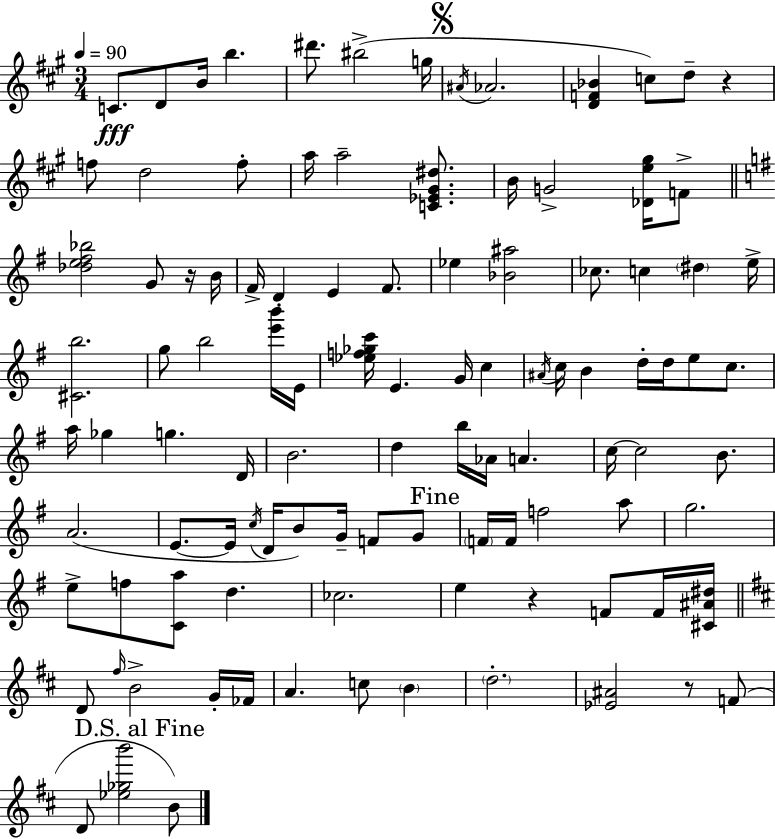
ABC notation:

X:1
T:
M:3/4
L:1/8
Q:1/4=90
K:A
!fff!=C3/2 D B/2 b3 | ^d'3/2 (!accent!^b4 =g/2 !segno!| {/^A/2} _A6 | [D=F_B]2 =c) !tenuto!d z2 |
=f d4 .=f | a/2 !tenuto!a4 [=C_EG^d]3/2 | B/2 !accent!=G4 [_De^g]/2 !accent!=F ||
K:Em
[_def_b]4 G z/2 =B/2 | !accent!F/2 .D2 E2 F3/2 | _e2 [_B^a]4 | _c3/2 =c2 ^d2 !accent!e/2 |
[^Cb]6 | g b4 [e'b']/2 E/2 | [_e=f_gc']/2 =E3 =G/2 c2 | {/^A/2} c/2 B2 .d/2 d/2 e c3/2 |
a/2 _g2 =g3 D/2 | B6 | d2 b/2 _A/2 =A3 | c/2- c4 B3/2 |
(A6 | E3/2- E/2 {/c/2} D/2 B) !tenuto!G/2 =F G "^Fine"| =F/2 =F/2 =f4 a | g6 |
!accent!e =f [Ca] d3 | _c6 | e2 z2 =F =F/2 [^C^A^d]/2 ||
K:D
D {f/2} !accent!B4 .G/2 _F/2 | A3 =c B2 | .d6 | [_E^A]4 z (=F |
D [_e_gb']4 B) "^D.S. al Fine"|]